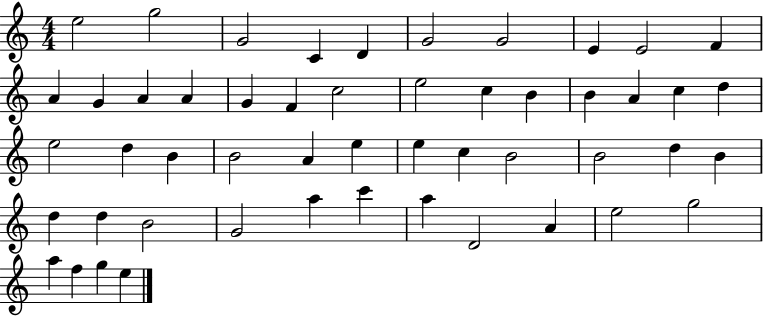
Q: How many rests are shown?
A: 0